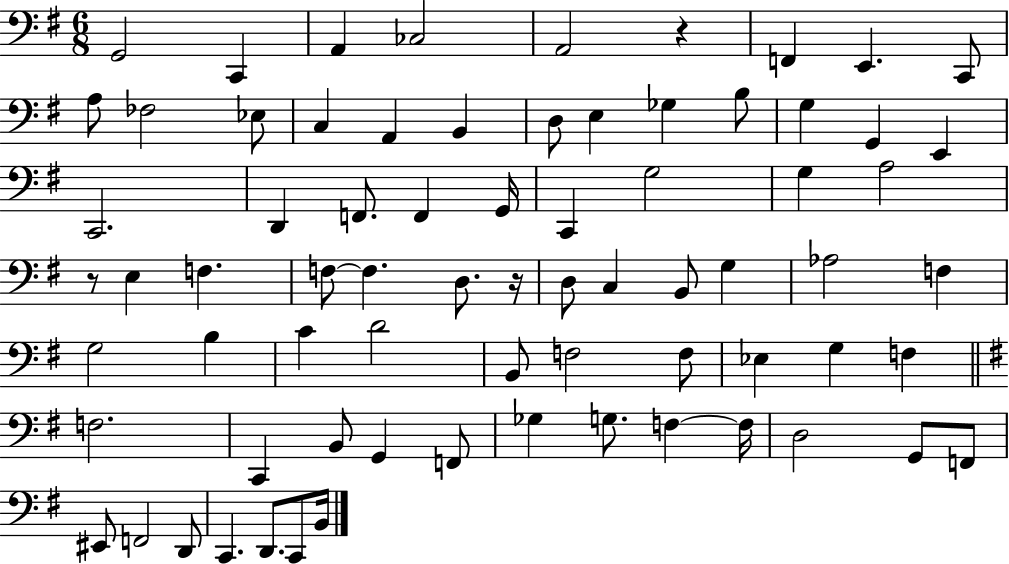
X:1
T:
M:6/8
L:1/8
K:G clef=bass
G,,4 C,,2 | A,,2 _C,4 | A,,4 z2 | =F,,2 E,,3 C,, |
A, _F,4 _E, | C,2 A,,2 B,,2 | D, E,2 _G,2 B, | G,2 G,,2 E,,2 |
C,,6 | D,,2 =F,,3/2 =F,,2 G,,/2 | C,,2 G,4 | G,2 A,4 |
z E,2 =F,3 | =F,- =F,3 D,3/2 z/2 | D, C,2 B,, G,2 | _A,4 =F,2 |
G,4 B,2 | C2 D4 | B,, =F,4 =F, | _E,2 G,2 =F,2 ||
K:G clef=bass
=F,6 | C,,2 B,, G,,2 =F,, | _G,2 =G,3/2 =F,2- =F,/2 | D,4 G,, =F,, |
^E,, =F,,4 D,, | C,,3 D,,3/2 C,, B,,/2 |]